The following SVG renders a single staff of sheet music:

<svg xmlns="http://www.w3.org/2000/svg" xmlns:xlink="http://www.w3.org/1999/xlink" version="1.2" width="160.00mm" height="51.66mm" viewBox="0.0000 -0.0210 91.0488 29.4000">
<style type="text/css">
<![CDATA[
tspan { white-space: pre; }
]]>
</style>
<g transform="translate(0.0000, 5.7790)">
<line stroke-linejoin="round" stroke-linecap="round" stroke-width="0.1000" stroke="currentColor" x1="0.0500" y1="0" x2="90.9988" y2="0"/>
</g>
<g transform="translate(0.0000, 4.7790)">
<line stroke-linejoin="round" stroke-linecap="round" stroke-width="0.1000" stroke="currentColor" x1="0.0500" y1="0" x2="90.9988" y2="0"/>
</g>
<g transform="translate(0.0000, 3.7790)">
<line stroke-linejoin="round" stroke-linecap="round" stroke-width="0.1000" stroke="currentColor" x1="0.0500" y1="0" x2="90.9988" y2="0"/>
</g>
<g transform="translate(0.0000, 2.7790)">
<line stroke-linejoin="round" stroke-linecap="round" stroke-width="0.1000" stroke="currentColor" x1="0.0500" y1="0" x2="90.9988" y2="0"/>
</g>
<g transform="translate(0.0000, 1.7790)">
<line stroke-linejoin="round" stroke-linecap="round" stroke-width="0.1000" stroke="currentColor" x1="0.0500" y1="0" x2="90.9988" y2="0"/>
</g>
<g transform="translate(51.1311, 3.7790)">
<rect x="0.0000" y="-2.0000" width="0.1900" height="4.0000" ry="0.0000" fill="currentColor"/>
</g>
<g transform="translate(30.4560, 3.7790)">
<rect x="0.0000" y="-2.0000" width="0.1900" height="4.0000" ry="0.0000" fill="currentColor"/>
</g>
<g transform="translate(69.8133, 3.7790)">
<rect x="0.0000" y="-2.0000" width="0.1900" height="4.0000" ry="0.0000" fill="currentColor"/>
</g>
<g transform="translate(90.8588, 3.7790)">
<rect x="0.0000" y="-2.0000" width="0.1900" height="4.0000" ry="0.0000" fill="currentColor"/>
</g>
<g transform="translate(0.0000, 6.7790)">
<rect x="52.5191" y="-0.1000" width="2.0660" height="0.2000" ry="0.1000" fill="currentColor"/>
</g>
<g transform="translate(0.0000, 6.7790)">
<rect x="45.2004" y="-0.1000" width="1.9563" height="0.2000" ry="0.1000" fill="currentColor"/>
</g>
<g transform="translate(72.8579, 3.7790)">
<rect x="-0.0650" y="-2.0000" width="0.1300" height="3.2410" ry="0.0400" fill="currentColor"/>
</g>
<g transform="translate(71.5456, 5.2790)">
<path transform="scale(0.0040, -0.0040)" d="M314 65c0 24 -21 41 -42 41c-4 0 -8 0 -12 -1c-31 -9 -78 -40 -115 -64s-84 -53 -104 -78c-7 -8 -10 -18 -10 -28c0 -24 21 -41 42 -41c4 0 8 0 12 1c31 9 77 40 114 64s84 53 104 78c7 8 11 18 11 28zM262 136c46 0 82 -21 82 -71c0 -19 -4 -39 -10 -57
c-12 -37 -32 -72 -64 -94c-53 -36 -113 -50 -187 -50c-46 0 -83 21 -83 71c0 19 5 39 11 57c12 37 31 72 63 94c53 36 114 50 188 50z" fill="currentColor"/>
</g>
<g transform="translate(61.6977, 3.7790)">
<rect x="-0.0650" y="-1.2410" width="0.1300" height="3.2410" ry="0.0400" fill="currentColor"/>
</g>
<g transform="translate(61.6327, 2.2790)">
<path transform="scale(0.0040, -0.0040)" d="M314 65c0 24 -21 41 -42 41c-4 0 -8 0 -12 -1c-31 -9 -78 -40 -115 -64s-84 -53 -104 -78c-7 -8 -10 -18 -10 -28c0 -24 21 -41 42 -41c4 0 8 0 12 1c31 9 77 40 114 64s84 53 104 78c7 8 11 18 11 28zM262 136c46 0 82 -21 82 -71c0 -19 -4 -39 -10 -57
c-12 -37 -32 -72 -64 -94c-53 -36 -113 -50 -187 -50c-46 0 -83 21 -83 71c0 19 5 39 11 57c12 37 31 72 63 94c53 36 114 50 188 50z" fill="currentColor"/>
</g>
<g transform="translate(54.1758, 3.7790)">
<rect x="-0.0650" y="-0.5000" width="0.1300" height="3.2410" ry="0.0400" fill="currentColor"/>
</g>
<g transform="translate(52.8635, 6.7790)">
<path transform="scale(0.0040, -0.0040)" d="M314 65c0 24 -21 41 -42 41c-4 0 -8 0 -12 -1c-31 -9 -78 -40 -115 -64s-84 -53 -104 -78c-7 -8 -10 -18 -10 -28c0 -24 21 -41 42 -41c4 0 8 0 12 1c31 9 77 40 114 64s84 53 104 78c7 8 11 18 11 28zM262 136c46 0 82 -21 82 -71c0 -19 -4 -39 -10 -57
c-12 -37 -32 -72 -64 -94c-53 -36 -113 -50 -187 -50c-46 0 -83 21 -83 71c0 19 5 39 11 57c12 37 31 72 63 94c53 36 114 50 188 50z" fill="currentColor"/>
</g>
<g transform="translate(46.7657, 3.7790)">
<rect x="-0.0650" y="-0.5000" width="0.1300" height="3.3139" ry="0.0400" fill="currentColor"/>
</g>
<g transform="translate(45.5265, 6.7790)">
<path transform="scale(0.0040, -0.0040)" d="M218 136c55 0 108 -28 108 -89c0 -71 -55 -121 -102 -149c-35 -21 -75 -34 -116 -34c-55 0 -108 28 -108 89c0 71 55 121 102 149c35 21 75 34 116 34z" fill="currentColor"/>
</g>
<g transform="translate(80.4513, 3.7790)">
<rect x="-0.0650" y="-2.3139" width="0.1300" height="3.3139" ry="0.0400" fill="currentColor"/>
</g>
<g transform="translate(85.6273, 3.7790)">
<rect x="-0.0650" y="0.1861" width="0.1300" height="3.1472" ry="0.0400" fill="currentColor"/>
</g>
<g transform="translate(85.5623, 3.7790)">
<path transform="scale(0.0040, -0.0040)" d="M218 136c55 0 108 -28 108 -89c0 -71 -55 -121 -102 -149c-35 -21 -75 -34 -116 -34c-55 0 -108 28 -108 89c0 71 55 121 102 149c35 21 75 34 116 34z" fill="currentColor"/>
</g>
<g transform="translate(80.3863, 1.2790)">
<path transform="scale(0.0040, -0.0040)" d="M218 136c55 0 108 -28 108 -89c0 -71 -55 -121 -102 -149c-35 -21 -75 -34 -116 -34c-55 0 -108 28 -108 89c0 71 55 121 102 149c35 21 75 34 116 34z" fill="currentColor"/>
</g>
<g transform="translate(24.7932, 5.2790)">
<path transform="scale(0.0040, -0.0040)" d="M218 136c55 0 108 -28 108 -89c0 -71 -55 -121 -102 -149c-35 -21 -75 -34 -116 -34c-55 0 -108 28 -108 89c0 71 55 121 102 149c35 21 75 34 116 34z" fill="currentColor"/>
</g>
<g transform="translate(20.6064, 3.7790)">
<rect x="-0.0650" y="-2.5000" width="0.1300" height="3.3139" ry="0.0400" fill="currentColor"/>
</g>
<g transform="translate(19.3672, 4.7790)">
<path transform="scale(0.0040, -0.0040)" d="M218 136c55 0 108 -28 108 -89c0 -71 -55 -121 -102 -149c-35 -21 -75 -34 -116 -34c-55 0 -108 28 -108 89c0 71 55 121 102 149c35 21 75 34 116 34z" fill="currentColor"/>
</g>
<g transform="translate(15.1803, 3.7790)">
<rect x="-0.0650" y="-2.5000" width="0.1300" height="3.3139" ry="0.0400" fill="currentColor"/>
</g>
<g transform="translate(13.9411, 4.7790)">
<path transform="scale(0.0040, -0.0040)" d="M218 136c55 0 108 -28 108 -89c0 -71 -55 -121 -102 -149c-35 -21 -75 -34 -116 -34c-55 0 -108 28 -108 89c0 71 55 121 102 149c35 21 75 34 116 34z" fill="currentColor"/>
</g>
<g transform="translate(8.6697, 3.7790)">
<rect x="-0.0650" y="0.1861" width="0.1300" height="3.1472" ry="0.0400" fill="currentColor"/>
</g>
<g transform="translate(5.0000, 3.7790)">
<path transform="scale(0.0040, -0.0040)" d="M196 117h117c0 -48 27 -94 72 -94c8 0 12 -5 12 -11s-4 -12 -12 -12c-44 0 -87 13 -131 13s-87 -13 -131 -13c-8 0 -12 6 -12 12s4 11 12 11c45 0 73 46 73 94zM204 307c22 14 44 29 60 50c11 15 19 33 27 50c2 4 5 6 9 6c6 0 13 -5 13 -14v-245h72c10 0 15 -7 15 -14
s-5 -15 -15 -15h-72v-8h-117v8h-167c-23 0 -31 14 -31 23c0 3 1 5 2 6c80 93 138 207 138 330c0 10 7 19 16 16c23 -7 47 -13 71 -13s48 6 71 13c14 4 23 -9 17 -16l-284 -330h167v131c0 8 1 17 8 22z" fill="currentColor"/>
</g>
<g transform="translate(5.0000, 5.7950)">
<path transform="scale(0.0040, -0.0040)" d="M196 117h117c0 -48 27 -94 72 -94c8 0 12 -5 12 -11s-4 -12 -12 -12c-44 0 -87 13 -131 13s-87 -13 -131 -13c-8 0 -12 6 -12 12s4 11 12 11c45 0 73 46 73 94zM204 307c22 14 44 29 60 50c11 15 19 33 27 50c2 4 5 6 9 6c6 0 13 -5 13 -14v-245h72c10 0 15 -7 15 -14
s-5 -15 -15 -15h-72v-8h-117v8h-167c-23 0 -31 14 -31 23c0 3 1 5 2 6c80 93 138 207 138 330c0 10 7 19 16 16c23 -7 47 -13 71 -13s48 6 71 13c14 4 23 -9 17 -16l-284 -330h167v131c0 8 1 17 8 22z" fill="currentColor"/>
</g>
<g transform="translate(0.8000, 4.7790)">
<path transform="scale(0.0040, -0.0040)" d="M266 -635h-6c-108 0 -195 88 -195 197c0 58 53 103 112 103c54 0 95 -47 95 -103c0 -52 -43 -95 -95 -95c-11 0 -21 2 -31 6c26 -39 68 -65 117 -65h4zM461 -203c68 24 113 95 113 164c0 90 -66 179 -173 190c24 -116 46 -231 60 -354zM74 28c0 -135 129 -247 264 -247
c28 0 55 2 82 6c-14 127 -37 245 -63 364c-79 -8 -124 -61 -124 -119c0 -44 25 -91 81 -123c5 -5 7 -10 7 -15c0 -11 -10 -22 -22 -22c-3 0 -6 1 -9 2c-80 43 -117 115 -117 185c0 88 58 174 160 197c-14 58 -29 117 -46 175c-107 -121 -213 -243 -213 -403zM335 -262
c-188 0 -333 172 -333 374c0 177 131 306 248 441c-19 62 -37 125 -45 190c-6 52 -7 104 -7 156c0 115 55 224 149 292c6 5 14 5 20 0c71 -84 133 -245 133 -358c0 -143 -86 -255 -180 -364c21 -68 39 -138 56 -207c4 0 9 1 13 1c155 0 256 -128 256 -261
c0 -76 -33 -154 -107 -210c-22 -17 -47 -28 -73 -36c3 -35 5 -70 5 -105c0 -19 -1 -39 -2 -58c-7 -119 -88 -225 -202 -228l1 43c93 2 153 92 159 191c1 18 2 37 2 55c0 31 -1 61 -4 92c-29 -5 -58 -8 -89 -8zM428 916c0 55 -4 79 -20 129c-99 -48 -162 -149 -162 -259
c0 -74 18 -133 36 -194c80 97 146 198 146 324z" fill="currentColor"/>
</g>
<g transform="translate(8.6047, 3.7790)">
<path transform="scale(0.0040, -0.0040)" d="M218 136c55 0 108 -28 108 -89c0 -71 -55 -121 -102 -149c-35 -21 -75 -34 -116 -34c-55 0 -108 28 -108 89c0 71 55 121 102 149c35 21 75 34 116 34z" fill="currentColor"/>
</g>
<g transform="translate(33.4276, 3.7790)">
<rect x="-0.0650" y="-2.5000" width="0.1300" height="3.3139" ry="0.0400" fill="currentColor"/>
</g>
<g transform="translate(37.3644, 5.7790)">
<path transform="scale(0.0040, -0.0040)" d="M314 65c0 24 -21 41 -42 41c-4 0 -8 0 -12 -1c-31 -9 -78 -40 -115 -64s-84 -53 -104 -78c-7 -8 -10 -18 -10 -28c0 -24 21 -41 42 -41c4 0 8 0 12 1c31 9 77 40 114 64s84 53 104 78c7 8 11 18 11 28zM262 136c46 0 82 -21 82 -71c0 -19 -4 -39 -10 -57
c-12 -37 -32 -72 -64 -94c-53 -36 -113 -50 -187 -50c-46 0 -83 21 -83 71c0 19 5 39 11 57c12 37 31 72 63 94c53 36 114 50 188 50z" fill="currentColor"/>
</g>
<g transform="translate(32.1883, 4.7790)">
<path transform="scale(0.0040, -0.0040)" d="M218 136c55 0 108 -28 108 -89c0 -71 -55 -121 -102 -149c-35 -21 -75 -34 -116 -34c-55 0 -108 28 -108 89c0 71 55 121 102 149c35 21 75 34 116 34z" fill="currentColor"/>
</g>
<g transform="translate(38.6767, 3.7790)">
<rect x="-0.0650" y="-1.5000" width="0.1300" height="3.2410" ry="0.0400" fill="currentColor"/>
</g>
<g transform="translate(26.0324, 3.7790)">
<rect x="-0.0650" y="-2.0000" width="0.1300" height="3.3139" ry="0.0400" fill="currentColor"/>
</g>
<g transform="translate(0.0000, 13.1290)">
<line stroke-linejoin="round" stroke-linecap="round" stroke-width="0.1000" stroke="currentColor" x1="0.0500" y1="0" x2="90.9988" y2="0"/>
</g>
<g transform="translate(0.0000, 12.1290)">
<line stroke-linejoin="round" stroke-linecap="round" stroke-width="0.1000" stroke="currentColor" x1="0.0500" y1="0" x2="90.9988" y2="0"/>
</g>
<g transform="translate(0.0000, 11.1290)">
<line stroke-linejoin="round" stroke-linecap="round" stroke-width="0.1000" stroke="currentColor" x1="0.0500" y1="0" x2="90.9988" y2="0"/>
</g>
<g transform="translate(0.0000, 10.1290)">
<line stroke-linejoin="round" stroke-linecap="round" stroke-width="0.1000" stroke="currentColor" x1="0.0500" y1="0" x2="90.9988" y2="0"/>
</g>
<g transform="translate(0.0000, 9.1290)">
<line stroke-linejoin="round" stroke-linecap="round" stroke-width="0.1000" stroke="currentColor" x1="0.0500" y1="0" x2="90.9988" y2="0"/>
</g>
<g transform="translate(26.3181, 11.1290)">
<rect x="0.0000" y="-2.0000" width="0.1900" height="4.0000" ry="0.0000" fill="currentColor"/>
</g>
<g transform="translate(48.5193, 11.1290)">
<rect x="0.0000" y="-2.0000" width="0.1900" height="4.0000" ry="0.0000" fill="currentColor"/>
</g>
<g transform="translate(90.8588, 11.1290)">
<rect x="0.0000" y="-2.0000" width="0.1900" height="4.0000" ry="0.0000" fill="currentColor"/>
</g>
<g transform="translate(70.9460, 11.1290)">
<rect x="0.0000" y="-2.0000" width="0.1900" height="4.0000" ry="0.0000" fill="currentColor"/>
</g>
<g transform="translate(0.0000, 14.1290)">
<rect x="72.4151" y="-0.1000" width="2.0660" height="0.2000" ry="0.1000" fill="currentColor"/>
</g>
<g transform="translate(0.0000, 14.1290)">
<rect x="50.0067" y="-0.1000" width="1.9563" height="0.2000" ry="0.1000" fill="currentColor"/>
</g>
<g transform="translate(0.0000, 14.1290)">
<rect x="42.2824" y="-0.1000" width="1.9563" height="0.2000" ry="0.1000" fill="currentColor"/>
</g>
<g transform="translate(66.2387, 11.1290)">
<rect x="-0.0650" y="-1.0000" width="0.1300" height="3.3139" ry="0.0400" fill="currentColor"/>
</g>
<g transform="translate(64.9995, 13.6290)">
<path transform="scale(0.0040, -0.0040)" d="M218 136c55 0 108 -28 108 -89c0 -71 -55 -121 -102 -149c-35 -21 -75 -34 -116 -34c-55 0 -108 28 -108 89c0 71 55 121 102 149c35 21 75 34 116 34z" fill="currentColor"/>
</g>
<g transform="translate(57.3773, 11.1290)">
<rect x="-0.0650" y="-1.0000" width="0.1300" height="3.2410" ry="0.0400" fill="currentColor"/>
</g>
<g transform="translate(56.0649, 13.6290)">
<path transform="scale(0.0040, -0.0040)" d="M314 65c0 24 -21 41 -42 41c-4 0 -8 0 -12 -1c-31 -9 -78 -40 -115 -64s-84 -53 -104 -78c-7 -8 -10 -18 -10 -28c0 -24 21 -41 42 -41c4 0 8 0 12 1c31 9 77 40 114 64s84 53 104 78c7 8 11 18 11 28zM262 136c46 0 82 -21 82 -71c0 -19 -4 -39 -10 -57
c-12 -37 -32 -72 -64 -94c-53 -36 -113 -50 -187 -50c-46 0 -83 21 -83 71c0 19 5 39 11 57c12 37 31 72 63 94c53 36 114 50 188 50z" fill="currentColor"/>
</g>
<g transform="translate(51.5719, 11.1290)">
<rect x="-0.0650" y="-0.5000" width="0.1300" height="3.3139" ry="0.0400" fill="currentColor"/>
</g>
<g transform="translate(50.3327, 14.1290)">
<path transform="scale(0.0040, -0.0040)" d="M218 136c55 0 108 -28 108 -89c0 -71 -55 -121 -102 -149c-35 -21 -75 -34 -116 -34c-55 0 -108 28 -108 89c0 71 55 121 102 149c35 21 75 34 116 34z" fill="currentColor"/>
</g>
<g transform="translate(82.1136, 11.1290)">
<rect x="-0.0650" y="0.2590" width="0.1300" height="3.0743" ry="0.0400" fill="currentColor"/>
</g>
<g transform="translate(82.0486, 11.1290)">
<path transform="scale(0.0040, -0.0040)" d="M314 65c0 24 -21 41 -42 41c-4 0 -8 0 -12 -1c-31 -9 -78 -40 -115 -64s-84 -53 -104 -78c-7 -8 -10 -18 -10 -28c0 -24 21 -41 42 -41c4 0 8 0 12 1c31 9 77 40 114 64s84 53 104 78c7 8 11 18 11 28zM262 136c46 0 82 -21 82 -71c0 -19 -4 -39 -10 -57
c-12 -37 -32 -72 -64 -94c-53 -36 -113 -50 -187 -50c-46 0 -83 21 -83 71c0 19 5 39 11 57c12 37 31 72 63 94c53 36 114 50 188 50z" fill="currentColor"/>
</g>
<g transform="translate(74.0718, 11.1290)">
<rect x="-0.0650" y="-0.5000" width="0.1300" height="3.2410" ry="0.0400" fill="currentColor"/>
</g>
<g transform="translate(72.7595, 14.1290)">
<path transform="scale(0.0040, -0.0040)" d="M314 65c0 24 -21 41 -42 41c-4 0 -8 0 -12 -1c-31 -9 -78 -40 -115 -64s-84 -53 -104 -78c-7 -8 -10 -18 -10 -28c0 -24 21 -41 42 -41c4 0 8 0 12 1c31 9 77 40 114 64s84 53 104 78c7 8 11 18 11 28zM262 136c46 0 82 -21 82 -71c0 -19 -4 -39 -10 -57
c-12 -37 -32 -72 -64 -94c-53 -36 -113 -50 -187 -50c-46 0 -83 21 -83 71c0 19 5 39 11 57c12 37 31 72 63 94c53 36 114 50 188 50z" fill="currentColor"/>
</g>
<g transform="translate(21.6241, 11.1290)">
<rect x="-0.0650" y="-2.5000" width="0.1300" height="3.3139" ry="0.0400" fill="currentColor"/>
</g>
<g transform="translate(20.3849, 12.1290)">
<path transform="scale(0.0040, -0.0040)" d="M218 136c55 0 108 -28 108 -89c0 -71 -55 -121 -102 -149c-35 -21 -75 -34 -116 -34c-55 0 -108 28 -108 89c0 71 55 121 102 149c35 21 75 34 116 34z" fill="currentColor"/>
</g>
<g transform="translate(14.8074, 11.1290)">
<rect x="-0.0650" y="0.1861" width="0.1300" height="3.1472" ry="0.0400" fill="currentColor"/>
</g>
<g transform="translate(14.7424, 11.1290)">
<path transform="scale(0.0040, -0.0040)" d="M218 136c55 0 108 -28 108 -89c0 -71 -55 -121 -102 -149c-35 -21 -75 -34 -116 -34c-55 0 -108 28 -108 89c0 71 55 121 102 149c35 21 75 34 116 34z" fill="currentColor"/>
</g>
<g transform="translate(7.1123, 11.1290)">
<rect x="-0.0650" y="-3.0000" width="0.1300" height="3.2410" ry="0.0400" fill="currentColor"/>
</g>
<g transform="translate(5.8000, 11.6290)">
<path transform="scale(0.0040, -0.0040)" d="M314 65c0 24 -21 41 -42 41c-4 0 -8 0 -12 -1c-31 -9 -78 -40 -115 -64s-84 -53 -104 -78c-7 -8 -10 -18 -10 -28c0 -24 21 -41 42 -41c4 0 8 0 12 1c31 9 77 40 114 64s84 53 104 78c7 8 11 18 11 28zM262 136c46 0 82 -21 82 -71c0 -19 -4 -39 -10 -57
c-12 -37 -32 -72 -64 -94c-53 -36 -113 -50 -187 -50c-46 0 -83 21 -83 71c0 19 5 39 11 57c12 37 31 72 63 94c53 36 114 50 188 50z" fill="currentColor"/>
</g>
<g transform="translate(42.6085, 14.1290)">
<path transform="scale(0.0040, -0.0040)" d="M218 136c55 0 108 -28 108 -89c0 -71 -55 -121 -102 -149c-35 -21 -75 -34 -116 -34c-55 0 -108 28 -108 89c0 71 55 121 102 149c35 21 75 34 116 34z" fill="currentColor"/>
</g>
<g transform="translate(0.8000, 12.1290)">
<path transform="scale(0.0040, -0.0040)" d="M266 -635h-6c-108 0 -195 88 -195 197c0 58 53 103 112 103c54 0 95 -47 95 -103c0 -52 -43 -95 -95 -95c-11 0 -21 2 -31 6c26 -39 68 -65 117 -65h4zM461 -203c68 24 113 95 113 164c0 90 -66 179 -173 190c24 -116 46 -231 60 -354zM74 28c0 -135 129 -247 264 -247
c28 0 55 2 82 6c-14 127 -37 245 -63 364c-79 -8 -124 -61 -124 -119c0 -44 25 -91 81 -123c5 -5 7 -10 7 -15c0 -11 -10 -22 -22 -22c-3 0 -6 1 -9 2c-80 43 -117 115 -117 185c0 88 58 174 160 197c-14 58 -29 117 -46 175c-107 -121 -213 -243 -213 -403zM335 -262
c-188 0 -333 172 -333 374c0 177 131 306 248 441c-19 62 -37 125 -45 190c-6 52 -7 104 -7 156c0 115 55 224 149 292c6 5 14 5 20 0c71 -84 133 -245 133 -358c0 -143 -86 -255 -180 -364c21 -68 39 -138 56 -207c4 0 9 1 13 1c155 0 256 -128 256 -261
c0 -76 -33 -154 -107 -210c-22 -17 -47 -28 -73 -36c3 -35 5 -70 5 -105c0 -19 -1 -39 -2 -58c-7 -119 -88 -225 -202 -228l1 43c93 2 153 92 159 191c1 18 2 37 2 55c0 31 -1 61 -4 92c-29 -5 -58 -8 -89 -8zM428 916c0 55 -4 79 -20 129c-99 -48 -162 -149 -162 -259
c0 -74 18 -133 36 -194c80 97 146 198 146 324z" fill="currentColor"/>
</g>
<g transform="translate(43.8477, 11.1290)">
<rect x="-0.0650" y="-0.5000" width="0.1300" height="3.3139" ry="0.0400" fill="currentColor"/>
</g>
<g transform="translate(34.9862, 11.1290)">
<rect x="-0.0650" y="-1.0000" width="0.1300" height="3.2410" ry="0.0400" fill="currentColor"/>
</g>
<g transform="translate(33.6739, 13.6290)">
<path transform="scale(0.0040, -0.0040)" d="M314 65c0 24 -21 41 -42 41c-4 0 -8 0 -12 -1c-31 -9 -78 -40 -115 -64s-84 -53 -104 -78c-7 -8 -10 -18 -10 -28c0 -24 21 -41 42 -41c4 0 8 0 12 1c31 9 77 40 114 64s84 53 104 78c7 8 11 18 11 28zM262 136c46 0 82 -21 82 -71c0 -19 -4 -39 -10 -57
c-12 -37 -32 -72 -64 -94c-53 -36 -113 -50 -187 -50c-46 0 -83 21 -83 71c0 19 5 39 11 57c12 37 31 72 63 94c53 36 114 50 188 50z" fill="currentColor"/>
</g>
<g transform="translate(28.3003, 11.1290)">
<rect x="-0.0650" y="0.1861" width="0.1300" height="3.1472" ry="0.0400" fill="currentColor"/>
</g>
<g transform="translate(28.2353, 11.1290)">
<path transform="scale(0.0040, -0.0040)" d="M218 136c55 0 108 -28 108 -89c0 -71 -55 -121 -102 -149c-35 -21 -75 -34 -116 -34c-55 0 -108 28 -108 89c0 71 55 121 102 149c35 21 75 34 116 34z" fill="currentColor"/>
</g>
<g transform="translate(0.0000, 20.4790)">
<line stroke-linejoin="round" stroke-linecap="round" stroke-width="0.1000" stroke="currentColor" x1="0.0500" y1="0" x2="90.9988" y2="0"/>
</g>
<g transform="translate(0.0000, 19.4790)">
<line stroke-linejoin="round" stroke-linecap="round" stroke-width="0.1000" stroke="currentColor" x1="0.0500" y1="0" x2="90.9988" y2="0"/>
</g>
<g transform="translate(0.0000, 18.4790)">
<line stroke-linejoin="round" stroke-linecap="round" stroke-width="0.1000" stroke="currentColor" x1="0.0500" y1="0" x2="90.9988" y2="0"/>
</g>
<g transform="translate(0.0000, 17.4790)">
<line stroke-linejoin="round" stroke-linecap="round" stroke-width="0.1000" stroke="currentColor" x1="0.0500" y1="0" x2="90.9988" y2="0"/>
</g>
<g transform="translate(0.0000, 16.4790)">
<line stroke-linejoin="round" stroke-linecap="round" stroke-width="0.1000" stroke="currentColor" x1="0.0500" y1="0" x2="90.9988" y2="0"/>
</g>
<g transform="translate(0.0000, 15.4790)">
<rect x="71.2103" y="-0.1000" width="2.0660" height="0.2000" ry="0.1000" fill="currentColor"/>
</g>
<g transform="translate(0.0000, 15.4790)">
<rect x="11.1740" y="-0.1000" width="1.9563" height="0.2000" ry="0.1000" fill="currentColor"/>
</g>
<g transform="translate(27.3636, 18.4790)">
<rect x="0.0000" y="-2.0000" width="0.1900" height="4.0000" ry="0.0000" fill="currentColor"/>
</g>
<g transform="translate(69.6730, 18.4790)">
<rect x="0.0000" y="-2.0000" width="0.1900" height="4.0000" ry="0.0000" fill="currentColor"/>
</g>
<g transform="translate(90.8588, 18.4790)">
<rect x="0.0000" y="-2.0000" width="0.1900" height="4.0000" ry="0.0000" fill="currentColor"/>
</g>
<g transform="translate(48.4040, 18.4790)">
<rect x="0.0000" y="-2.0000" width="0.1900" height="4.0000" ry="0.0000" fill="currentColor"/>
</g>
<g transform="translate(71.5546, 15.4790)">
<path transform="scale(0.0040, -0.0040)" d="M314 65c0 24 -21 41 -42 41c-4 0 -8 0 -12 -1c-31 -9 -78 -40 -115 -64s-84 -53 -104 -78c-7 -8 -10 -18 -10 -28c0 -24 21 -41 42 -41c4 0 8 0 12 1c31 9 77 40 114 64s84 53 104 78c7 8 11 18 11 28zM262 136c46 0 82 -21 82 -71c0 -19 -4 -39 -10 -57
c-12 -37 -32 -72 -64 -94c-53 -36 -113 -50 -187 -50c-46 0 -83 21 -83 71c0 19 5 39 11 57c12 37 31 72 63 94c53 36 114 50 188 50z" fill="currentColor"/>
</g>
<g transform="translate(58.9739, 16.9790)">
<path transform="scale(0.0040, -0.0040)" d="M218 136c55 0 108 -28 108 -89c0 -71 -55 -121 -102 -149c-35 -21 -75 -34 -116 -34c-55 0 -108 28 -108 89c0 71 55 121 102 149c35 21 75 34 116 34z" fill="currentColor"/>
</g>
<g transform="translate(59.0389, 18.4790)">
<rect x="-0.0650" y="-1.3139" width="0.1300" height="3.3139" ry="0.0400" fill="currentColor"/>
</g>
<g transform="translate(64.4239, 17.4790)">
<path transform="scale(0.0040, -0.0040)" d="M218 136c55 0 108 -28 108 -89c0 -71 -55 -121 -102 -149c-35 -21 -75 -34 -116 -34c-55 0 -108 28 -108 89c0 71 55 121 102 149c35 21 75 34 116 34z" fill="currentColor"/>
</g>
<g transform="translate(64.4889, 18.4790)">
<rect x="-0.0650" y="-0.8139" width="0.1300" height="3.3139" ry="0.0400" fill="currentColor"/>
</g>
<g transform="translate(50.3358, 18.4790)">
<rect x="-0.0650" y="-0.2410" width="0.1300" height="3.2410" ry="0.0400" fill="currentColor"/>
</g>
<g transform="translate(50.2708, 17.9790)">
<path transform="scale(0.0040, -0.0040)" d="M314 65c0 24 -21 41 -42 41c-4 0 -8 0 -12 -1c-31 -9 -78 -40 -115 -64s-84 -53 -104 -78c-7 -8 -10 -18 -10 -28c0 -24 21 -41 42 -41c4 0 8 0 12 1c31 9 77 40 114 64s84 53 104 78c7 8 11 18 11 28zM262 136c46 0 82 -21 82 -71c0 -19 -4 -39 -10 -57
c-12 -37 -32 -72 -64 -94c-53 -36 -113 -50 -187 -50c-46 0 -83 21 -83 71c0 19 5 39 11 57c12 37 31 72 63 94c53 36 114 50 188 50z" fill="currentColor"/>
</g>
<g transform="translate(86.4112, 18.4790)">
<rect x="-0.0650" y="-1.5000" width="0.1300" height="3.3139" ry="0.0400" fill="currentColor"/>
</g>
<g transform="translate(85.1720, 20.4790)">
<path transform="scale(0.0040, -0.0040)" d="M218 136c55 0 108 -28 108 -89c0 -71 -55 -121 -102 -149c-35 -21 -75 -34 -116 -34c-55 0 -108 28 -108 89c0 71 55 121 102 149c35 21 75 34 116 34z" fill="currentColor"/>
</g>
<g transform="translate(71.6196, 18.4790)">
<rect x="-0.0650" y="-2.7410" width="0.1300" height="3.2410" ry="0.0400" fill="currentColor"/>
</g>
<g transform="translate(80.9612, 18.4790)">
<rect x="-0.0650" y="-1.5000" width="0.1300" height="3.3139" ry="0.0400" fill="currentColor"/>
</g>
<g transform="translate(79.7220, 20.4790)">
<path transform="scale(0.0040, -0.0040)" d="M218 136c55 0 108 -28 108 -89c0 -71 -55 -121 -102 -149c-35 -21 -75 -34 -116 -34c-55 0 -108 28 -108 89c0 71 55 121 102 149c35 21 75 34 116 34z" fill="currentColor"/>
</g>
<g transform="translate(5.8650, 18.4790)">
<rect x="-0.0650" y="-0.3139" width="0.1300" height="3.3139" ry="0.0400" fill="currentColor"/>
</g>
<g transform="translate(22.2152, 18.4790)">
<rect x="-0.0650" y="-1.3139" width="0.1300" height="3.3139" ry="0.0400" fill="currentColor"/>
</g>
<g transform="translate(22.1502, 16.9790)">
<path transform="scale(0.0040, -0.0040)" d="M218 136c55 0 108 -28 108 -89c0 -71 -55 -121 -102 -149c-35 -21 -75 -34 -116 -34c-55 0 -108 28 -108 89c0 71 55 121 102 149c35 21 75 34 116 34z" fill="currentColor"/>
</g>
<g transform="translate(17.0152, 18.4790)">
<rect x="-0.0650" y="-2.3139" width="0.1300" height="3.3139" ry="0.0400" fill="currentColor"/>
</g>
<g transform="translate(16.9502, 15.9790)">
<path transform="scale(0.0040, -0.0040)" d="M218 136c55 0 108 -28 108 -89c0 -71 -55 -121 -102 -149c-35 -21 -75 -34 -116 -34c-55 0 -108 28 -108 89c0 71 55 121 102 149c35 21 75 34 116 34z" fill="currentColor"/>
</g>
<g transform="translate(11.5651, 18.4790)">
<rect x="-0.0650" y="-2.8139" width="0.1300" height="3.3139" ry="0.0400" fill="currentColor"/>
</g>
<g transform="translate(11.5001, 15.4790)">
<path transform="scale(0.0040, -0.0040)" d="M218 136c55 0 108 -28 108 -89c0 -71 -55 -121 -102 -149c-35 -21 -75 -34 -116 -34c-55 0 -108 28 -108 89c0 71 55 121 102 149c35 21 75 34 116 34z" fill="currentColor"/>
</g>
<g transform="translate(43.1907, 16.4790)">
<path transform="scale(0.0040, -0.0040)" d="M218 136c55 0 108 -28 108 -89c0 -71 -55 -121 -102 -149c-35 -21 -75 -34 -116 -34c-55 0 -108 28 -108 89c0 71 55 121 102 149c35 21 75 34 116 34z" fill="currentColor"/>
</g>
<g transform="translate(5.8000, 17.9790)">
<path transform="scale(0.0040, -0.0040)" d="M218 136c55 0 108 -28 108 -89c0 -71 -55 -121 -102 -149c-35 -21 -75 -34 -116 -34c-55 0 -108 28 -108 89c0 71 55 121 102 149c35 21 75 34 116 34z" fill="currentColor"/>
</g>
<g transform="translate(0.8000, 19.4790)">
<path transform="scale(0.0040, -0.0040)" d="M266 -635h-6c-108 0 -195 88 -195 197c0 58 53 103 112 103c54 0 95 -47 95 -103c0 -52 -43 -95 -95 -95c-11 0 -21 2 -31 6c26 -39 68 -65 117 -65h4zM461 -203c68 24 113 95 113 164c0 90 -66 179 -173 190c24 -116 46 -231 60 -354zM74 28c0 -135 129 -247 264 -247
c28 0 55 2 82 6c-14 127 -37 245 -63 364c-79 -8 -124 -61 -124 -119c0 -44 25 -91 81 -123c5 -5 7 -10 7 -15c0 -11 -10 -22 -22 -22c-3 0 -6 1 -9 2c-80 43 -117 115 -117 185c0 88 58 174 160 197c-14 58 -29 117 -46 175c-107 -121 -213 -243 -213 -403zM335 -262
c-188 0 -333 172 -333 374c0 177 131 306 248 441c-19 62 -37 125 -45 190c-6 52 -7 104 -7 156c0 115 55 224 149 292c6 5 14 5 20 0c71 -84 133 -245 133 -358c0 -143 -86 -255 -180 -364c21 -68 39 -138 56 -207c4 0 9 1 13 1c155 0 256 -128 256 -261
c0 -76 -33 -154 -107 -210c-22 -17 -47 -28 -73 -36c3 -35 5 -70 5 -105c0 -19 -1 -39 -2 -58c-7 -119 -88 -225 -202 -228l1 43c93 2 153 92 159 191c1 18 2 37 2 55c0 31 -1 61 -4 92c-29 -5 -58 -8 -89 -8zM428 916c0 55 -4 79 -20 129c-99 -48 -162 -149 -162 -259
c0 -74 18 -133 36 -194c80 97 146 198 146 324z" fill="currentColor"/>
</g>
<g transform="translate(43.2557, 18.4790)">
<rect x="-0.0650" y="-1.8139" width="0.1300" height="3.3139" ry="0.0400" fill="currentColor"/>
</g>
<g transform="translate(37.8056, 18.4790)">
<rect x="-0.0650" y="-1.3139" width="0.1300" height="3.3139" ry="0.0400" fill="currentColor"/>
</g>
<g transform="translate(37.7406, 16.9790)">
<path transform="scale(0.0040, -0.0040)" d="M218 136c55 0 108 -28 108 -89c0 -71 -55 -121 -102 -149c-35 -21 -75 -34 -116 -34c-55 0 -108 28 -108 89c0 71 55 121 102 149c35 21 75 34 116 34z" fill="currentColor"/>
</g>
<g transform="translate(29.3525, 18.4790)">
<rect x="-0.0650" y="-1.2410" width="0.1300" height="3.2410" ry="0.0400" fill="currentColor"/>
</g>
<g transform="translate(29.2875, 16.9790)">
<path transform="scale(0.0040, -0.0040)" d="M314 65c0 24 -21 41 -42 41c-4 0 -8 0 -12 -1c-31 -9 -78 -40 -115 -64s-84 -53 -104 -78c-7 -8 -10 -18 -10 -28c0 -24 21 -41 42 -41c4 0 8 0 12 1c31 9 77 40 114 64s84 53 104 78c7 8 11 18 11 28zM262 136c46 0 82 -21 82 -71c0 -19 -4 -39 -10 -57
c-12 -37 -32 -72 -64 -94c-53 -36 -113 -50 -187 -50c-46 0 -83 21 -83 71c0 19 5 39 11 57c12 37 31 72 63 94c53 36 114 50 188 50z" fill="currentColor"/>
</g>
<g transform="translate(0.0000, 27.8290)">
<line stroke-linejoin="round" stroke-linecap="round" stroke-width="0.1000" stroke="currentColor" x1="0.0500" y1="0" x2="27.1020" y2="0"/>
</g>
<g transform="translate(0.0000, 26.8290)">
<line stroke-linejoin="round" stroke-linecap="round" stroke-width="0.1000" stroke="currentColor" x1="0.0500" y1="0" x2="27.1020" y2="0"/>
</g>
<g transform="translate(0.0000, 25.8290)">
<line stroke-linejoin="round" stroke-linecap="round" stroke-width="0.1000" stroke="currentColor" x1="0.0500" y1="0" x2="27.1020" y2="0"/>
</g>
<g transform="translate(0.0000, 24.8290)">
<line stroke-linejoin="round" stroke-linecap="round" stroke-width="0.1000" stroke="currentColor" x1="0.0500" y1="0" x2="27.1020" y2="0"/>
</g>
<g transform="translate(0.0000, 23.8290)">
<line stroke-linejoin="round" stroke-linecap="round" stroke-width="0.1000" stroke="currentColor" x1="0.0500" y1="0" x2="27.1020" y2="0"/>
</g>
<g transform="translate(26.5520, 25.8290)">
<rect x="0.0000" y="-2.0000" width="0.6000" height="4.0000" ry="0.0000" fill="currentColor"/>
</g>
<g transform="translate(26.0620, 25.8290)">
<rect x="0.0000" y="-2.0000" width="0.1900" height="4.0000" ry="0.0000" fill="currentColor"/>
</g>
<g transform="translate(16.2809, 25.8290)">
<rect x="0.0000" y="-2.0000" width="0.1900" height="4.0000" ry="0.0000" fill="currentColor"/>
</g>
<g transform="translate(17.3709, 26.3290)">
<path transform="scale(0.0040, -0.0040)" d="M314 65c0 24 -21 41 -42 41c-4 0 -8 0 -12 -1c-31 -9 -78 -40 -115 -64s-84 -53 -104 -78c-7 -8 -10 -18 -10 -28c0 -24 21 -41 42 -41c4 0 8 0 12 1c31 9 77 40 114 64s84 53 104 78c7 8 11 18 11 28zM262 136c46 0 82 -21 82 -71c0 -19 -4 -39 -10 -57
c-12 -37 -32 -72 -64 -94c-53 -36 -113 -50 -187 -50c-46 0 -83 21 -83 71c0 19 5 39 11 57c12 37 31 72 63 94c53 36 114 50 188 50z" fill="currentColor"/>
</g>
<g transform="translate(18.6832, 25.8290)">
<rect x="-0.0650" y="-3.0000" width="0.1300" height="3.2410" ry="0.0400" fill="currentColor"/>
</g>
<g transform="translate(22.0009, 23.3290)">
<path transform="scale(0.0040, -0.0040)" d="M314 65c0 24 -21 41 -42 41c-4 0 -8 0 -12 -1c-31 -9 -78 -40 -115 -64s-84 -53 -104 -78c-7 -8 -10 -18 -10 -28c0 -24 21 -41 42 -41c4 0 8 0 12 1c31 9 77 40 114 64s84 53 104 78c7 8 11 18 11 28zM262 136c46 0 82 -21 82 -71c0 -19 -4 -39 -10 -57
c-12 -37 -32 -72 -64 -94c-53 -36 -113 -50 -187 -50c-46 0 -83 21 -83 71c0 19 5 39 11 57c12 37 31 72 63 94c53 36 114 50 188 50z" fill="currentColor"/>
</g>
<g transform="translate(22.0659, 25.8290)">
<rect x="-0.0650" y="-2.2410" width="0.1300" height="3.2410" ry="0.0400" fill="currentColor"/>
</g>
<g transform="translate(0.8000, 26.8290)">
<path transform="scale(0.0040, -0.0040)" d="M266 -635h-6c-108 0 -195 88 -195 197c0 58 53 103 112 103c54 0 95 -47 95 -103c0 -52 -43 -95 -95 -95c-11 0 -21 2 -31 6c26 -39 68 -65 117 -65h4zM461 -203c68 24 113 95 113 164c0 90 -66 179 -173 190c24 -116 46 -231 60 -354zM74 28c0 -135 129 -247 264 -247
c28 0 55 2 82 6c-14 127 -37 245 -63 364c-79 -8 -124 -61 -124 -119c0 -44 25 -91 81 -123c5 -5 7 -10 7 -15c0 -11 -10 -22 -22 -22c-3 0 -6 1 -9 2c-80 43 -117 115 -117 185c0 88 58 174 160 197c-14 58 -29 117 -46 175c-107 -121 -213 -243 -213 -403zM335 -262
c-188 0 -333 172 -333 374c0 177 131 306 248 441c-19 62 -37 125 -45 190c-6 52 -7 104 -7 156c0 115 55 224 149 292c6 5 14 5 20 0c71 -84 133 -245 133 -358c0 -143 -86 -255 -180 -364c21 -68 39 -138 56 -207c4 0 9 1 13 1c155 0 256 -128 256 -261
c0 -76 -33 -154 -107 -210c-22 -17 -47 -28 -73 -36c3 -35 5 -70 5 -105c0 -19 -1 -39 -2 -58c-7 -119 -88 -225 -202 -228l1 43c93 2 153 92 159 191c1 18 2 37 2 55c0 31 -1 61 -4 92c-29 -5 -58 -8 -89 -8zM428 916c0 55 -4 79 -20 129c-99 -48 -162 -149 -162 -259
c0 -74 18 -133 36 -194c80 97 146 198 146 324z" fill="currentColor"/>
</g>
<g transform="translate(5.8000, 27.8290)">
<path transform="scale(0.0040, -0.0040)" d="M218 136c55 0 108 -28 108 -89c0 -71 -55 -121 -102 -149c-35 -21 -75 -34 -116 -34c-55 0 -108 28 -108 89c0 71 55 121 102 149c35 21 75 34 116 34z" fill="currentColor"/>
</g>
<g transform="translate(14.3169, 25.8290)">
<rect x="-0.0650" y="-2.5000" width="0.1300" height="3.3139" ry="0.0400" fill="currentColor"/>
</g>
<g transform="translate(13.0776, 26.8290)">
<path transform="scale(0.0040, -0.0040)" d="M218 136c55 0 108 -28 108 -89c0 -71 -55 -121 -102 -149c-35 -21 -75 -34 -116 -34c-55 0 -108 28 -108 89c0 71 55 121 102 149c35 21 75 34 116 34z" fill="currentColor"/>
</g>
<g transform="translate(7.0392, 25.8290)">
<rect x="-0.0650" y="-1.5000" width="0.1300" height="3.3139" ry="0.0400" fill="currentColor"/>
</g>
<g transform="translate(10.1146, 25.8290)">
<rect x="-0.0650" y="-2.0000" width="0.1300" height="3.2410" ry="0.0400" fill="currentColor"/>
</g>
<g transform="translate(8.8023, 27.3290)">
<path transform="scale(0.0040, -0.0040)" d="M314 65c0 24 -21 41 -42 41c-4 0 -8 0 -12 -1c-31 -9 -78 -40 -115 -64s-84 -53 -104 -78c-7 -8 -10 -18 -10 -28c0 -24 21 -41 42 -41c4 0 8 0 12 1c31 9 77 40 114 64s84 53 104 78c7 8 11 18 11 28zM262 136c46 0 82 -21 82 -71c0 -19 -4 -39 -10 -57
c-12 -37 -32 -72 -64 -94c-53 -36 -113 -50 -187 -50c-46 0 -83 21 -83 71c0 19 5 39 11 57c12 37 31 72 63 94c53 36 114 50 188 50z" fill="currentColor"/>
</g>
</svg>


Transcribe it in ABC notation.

X:1
T:
M:4/4
L:1/8
K:C
B2 G2 G2 F2 | G2 E4 C2 | C4 e4 | F4 g2 B2 |
A4 B2 G2 | B2 D4 C2 | C2 D4 D2 | C4 B4 |
c2 a2 g2 e2 | e4 e2 f2 | c4 e2 d2 | a4 E2 E2 |
E2 F4 G2 | A4 g4 |]